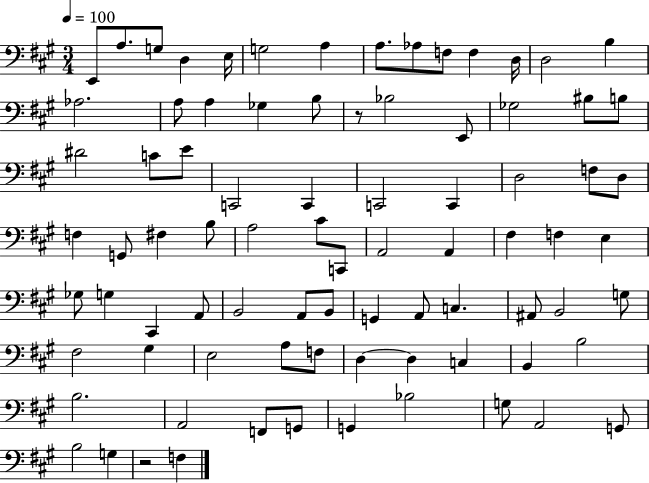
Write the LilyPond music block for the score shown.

{
  \clef bass
  \numericTimeSignature
  \time 3/4
  \key a \major
  \tempo 4 = 100
  e,8 a8. g8 d4 e16 | g2 a4 | a8. aes8 f8 f4 d16 | d2 b4 | \break aes2. | a8 a4 ges4 b8 | r8 bes2 e,8 | ges2 bis8 b8 | \break dis'2 c'8 e'8 | c,2 c,4 | c,2 c,4 | d2 f8 d8 | \break f4 g,8 fis4 b8 | a2 cis'8 c,8 | a,2 a,4 | fis4 f4 e4 | \break ges8 g4 cis,4 a,8 | b,2 a,8 b,8 | g,4 a,8 c4. | ais,8 b,2 g8 | \break fis2 gis4 | e2 a8 f8 | d4~ d4 c4 | b,4 b2 | \break b2. | a,2 f,8 g,8 | g,4 bes2 | g8 a,2 g,8 | \break b2 g4 | r2 f4 | \bar "|."
}